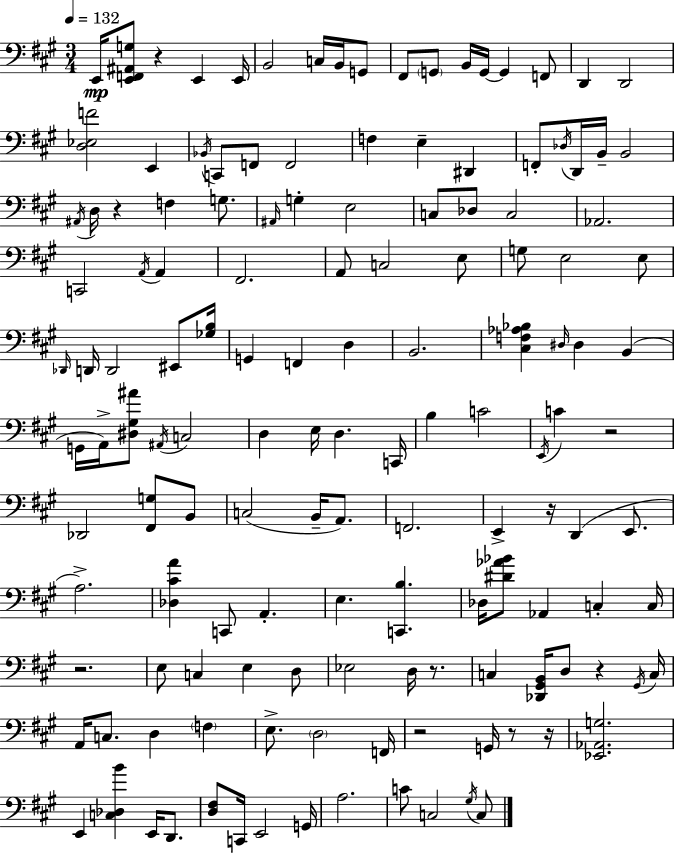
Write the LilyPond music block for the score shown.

{
  \clef bass
  \numericTimeSignature
  \time 3/4
  \key a \major
  \tempo 4 = 132
  e,16\mp <e, f, ais, g>8 r4 e,4 e,16 | b,2 c16 b,16 g,8 | fis,8 \parenthesize g,8 b,16 g,16~ g,4 f,8 | d,4 d,2 | \break <d ees f'>2 e,4 | \acciaccatura { bes,16 } c,8 f,8 f,2 | f4 e4-- dis,4 | f,8-. \acciaccatura { des16 } d,16 b,16-- b,2 | \break \acciaccatura { ais,16 } d16 r4 f4 g8. | \grace { ais,16 } g4-. e2 | c8 des8 c2 | aes,2. | \break c,2 \acciaccatura { a,16 } a,4 | fis,2. | a,8 c2 e8 | g8 e2 e8 | \break \grace { des,16 } d,16 d,2 eis,8 <ges b>16 | g,4 f,4 d4 | b,2. | <cis f aes bes>4 \grace { dis16 } dis4 b,4( | \break g,16 a,16->) <dis gis ais'>8 \acciaccatura { ais,16 } c2 | d4 e16 d4. c,16 | b4 c'2 | \acciaccatura { e,16 } c'4 r2 | \break des,2 <fis, g>8 b,8 | c2( b,16-- a,8.) | f,2. | e,4-> r16 d,4( e,8. | \break a2.->) | <des cis' a'>4 c,8 a,4.-. | e4. <c, b>4. | des16 <dis' aes' bes'>8 aes,4 c4-. c16 | \break r2. | e8 c4 e4 d8 | ees2 d16 r8. | c4 <des, gis, b,>16 d8 r4 \acciaccatura { gis,16 } c16 | \break a,16 c8. d4 \parenthesize f4 | e8.-> \parenthesize d2 f,16 | r2 g,16 r8 r16 | <ees, aes, g>2. | \break e,4 <c des b'>4 e,16 d,8. | <d fis>8 c,16 e,2 g,16 | a2. | c'8 c2 \acciaccatura { gis16 } c8 | \break \bar "|."
}